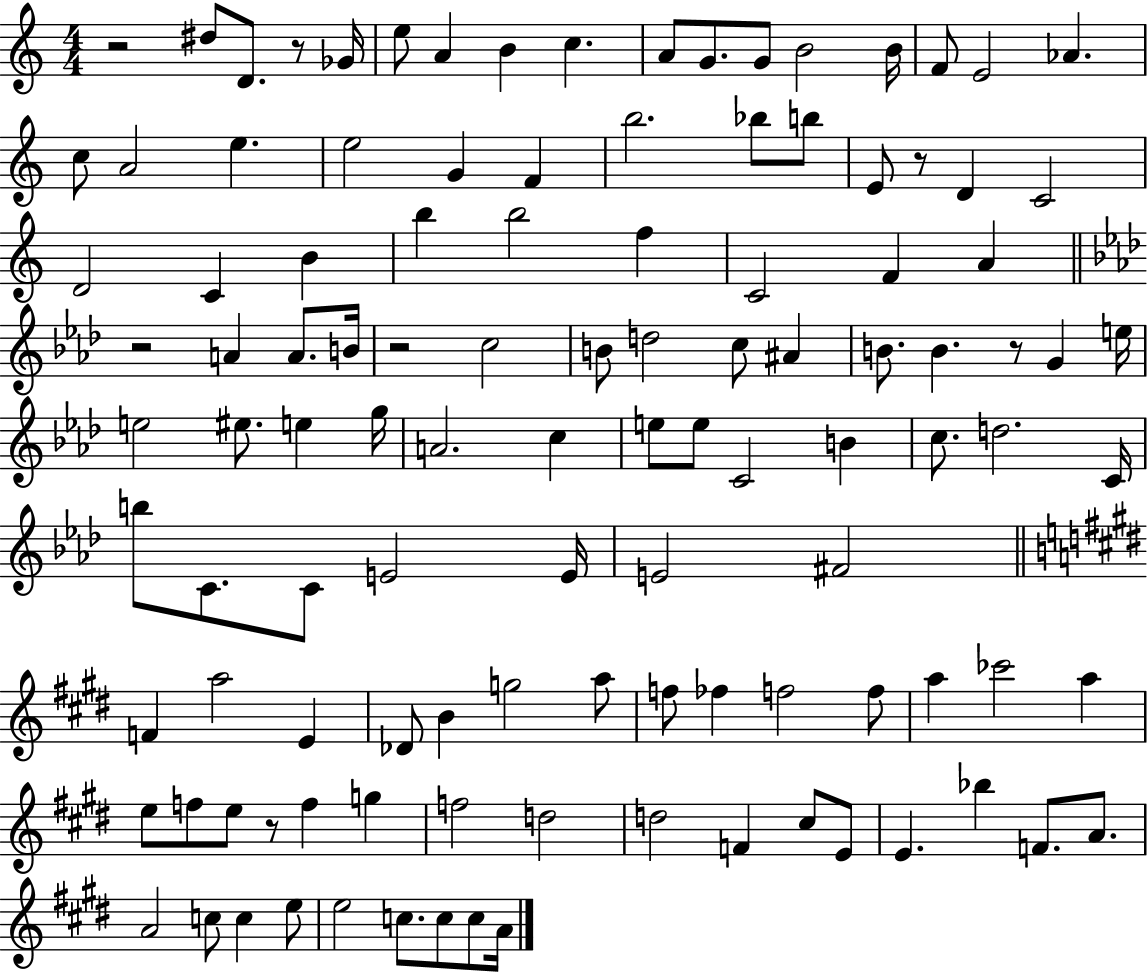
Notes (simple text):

R/h D#5/e D4/e. R/e Gb4/s E5/e A4/q B4/q C5/q. A4/e G4/e. G4/e B4/h B4/s F4/e E4/h Ab4/q. C5/e A4/h E5/q. E5/h G4/q F4/q B5/h. Bb5/e B5/e E4/e R/e D4/q C4/h D4/h C4/q B4/q B5/q B5/h F5/q C4/h F4/q A4/q R/h A4/q A4/e. B4/s R/h C5/h B4/e D5/h C5/e A#4/q B4/e. B4/q. R/e G4/q E5/s E5/h E#5/e. E5/q G5/s A4/h. C5/q E5/e E5/e C4/h B4/q C5/e. D5/h. C4/s B5/e C4/e. C4/e E4/h E4/s E4/h F#4/h F4/q A5/h E4/q Db4/e B4/q G5/h A5/e F5/e Fb5/q F5/h F5/e A5/q Cb6/h A5/q E5/e F5/e E5/e R/e F5/q G5/q F5/h D5/h D5/h F4/q C#5/e E4/e E4/q. Bb5/q F4/e. A4/e. A4/h C5/e C5/q E5/e E5/h C5/e. C5/e C5/e A4/s